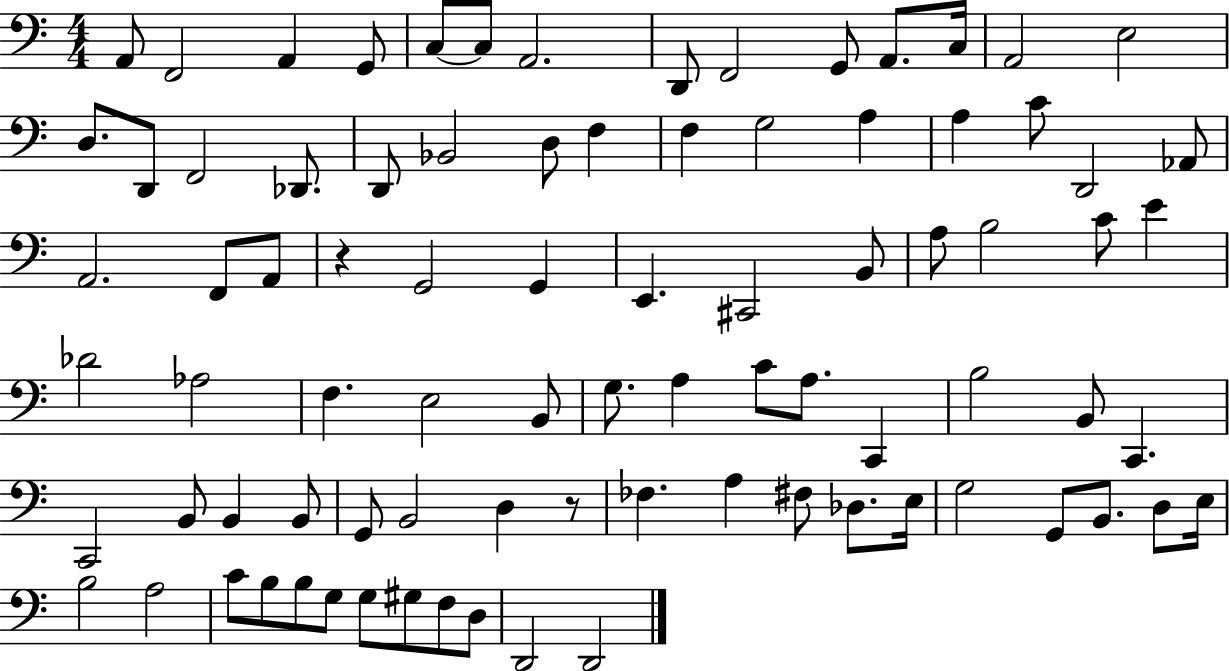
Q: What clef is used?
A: bass